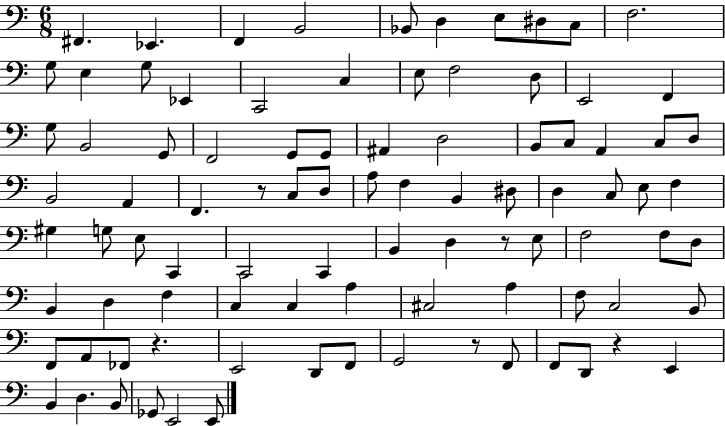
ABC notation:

X:1
T:
M:6/8
L:1/8
K:C clef=bass
^F,,3 _E,,3 | F,,2 B,,4 | _B,, D,2 E, ^D, C, | F,6 |
G, E,2 G, _E,,2 | C,,4 C,2 | E, F,4 D, | E,,4 F,,2 |
G, B,,4 G,, | F,,4 G,, G,, | ^A,,2 D,4 | B,, C, A,,2 C, D, |
B,,4 A,,2 | F,,3 z C, D, | A, F,2 B,,2 ^D, | D,2 C, E, F,2 |
^G,2 =G, E, C,,2 | C,,4 C,,2 | B,,2 D,2 z E, | F,4 F, D, |
B,,2 D,2 F,2 | C,2 C,2 A,2 | ^C,4 A,2 | F, C,4 B,, |
F,, A,, _F,, z3 | E,,4 D,, F,, | G,,4 z F,, | F,, D,, z2 E,,2 |
B,,2 D,3 B,, | _G,, E,,4 E,, |]